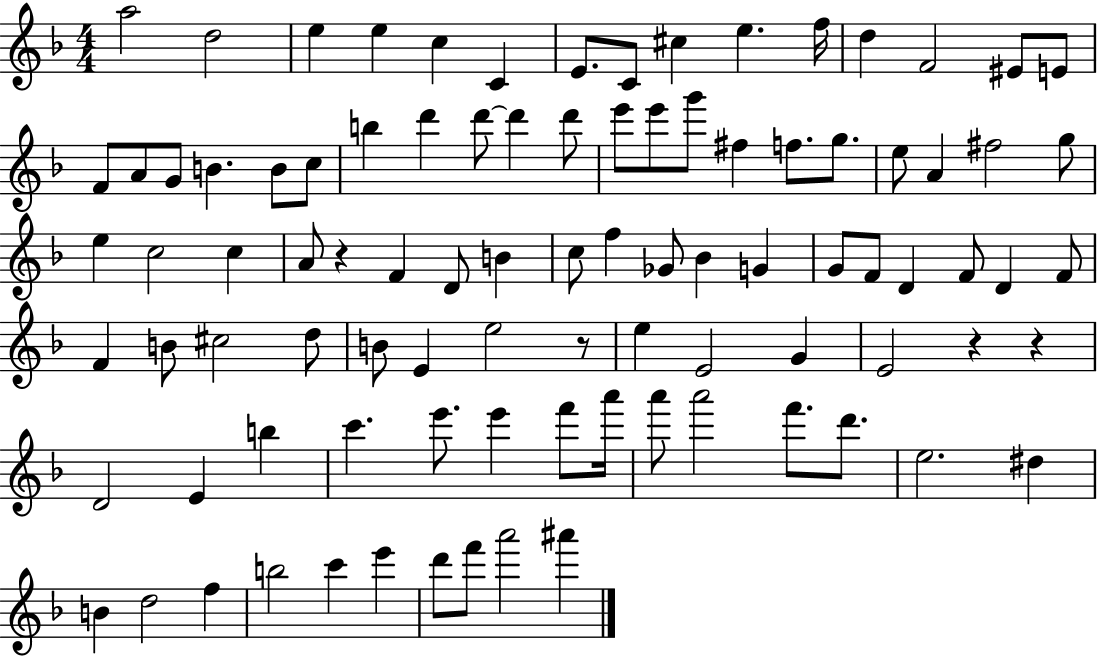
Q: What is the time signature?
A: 4/4